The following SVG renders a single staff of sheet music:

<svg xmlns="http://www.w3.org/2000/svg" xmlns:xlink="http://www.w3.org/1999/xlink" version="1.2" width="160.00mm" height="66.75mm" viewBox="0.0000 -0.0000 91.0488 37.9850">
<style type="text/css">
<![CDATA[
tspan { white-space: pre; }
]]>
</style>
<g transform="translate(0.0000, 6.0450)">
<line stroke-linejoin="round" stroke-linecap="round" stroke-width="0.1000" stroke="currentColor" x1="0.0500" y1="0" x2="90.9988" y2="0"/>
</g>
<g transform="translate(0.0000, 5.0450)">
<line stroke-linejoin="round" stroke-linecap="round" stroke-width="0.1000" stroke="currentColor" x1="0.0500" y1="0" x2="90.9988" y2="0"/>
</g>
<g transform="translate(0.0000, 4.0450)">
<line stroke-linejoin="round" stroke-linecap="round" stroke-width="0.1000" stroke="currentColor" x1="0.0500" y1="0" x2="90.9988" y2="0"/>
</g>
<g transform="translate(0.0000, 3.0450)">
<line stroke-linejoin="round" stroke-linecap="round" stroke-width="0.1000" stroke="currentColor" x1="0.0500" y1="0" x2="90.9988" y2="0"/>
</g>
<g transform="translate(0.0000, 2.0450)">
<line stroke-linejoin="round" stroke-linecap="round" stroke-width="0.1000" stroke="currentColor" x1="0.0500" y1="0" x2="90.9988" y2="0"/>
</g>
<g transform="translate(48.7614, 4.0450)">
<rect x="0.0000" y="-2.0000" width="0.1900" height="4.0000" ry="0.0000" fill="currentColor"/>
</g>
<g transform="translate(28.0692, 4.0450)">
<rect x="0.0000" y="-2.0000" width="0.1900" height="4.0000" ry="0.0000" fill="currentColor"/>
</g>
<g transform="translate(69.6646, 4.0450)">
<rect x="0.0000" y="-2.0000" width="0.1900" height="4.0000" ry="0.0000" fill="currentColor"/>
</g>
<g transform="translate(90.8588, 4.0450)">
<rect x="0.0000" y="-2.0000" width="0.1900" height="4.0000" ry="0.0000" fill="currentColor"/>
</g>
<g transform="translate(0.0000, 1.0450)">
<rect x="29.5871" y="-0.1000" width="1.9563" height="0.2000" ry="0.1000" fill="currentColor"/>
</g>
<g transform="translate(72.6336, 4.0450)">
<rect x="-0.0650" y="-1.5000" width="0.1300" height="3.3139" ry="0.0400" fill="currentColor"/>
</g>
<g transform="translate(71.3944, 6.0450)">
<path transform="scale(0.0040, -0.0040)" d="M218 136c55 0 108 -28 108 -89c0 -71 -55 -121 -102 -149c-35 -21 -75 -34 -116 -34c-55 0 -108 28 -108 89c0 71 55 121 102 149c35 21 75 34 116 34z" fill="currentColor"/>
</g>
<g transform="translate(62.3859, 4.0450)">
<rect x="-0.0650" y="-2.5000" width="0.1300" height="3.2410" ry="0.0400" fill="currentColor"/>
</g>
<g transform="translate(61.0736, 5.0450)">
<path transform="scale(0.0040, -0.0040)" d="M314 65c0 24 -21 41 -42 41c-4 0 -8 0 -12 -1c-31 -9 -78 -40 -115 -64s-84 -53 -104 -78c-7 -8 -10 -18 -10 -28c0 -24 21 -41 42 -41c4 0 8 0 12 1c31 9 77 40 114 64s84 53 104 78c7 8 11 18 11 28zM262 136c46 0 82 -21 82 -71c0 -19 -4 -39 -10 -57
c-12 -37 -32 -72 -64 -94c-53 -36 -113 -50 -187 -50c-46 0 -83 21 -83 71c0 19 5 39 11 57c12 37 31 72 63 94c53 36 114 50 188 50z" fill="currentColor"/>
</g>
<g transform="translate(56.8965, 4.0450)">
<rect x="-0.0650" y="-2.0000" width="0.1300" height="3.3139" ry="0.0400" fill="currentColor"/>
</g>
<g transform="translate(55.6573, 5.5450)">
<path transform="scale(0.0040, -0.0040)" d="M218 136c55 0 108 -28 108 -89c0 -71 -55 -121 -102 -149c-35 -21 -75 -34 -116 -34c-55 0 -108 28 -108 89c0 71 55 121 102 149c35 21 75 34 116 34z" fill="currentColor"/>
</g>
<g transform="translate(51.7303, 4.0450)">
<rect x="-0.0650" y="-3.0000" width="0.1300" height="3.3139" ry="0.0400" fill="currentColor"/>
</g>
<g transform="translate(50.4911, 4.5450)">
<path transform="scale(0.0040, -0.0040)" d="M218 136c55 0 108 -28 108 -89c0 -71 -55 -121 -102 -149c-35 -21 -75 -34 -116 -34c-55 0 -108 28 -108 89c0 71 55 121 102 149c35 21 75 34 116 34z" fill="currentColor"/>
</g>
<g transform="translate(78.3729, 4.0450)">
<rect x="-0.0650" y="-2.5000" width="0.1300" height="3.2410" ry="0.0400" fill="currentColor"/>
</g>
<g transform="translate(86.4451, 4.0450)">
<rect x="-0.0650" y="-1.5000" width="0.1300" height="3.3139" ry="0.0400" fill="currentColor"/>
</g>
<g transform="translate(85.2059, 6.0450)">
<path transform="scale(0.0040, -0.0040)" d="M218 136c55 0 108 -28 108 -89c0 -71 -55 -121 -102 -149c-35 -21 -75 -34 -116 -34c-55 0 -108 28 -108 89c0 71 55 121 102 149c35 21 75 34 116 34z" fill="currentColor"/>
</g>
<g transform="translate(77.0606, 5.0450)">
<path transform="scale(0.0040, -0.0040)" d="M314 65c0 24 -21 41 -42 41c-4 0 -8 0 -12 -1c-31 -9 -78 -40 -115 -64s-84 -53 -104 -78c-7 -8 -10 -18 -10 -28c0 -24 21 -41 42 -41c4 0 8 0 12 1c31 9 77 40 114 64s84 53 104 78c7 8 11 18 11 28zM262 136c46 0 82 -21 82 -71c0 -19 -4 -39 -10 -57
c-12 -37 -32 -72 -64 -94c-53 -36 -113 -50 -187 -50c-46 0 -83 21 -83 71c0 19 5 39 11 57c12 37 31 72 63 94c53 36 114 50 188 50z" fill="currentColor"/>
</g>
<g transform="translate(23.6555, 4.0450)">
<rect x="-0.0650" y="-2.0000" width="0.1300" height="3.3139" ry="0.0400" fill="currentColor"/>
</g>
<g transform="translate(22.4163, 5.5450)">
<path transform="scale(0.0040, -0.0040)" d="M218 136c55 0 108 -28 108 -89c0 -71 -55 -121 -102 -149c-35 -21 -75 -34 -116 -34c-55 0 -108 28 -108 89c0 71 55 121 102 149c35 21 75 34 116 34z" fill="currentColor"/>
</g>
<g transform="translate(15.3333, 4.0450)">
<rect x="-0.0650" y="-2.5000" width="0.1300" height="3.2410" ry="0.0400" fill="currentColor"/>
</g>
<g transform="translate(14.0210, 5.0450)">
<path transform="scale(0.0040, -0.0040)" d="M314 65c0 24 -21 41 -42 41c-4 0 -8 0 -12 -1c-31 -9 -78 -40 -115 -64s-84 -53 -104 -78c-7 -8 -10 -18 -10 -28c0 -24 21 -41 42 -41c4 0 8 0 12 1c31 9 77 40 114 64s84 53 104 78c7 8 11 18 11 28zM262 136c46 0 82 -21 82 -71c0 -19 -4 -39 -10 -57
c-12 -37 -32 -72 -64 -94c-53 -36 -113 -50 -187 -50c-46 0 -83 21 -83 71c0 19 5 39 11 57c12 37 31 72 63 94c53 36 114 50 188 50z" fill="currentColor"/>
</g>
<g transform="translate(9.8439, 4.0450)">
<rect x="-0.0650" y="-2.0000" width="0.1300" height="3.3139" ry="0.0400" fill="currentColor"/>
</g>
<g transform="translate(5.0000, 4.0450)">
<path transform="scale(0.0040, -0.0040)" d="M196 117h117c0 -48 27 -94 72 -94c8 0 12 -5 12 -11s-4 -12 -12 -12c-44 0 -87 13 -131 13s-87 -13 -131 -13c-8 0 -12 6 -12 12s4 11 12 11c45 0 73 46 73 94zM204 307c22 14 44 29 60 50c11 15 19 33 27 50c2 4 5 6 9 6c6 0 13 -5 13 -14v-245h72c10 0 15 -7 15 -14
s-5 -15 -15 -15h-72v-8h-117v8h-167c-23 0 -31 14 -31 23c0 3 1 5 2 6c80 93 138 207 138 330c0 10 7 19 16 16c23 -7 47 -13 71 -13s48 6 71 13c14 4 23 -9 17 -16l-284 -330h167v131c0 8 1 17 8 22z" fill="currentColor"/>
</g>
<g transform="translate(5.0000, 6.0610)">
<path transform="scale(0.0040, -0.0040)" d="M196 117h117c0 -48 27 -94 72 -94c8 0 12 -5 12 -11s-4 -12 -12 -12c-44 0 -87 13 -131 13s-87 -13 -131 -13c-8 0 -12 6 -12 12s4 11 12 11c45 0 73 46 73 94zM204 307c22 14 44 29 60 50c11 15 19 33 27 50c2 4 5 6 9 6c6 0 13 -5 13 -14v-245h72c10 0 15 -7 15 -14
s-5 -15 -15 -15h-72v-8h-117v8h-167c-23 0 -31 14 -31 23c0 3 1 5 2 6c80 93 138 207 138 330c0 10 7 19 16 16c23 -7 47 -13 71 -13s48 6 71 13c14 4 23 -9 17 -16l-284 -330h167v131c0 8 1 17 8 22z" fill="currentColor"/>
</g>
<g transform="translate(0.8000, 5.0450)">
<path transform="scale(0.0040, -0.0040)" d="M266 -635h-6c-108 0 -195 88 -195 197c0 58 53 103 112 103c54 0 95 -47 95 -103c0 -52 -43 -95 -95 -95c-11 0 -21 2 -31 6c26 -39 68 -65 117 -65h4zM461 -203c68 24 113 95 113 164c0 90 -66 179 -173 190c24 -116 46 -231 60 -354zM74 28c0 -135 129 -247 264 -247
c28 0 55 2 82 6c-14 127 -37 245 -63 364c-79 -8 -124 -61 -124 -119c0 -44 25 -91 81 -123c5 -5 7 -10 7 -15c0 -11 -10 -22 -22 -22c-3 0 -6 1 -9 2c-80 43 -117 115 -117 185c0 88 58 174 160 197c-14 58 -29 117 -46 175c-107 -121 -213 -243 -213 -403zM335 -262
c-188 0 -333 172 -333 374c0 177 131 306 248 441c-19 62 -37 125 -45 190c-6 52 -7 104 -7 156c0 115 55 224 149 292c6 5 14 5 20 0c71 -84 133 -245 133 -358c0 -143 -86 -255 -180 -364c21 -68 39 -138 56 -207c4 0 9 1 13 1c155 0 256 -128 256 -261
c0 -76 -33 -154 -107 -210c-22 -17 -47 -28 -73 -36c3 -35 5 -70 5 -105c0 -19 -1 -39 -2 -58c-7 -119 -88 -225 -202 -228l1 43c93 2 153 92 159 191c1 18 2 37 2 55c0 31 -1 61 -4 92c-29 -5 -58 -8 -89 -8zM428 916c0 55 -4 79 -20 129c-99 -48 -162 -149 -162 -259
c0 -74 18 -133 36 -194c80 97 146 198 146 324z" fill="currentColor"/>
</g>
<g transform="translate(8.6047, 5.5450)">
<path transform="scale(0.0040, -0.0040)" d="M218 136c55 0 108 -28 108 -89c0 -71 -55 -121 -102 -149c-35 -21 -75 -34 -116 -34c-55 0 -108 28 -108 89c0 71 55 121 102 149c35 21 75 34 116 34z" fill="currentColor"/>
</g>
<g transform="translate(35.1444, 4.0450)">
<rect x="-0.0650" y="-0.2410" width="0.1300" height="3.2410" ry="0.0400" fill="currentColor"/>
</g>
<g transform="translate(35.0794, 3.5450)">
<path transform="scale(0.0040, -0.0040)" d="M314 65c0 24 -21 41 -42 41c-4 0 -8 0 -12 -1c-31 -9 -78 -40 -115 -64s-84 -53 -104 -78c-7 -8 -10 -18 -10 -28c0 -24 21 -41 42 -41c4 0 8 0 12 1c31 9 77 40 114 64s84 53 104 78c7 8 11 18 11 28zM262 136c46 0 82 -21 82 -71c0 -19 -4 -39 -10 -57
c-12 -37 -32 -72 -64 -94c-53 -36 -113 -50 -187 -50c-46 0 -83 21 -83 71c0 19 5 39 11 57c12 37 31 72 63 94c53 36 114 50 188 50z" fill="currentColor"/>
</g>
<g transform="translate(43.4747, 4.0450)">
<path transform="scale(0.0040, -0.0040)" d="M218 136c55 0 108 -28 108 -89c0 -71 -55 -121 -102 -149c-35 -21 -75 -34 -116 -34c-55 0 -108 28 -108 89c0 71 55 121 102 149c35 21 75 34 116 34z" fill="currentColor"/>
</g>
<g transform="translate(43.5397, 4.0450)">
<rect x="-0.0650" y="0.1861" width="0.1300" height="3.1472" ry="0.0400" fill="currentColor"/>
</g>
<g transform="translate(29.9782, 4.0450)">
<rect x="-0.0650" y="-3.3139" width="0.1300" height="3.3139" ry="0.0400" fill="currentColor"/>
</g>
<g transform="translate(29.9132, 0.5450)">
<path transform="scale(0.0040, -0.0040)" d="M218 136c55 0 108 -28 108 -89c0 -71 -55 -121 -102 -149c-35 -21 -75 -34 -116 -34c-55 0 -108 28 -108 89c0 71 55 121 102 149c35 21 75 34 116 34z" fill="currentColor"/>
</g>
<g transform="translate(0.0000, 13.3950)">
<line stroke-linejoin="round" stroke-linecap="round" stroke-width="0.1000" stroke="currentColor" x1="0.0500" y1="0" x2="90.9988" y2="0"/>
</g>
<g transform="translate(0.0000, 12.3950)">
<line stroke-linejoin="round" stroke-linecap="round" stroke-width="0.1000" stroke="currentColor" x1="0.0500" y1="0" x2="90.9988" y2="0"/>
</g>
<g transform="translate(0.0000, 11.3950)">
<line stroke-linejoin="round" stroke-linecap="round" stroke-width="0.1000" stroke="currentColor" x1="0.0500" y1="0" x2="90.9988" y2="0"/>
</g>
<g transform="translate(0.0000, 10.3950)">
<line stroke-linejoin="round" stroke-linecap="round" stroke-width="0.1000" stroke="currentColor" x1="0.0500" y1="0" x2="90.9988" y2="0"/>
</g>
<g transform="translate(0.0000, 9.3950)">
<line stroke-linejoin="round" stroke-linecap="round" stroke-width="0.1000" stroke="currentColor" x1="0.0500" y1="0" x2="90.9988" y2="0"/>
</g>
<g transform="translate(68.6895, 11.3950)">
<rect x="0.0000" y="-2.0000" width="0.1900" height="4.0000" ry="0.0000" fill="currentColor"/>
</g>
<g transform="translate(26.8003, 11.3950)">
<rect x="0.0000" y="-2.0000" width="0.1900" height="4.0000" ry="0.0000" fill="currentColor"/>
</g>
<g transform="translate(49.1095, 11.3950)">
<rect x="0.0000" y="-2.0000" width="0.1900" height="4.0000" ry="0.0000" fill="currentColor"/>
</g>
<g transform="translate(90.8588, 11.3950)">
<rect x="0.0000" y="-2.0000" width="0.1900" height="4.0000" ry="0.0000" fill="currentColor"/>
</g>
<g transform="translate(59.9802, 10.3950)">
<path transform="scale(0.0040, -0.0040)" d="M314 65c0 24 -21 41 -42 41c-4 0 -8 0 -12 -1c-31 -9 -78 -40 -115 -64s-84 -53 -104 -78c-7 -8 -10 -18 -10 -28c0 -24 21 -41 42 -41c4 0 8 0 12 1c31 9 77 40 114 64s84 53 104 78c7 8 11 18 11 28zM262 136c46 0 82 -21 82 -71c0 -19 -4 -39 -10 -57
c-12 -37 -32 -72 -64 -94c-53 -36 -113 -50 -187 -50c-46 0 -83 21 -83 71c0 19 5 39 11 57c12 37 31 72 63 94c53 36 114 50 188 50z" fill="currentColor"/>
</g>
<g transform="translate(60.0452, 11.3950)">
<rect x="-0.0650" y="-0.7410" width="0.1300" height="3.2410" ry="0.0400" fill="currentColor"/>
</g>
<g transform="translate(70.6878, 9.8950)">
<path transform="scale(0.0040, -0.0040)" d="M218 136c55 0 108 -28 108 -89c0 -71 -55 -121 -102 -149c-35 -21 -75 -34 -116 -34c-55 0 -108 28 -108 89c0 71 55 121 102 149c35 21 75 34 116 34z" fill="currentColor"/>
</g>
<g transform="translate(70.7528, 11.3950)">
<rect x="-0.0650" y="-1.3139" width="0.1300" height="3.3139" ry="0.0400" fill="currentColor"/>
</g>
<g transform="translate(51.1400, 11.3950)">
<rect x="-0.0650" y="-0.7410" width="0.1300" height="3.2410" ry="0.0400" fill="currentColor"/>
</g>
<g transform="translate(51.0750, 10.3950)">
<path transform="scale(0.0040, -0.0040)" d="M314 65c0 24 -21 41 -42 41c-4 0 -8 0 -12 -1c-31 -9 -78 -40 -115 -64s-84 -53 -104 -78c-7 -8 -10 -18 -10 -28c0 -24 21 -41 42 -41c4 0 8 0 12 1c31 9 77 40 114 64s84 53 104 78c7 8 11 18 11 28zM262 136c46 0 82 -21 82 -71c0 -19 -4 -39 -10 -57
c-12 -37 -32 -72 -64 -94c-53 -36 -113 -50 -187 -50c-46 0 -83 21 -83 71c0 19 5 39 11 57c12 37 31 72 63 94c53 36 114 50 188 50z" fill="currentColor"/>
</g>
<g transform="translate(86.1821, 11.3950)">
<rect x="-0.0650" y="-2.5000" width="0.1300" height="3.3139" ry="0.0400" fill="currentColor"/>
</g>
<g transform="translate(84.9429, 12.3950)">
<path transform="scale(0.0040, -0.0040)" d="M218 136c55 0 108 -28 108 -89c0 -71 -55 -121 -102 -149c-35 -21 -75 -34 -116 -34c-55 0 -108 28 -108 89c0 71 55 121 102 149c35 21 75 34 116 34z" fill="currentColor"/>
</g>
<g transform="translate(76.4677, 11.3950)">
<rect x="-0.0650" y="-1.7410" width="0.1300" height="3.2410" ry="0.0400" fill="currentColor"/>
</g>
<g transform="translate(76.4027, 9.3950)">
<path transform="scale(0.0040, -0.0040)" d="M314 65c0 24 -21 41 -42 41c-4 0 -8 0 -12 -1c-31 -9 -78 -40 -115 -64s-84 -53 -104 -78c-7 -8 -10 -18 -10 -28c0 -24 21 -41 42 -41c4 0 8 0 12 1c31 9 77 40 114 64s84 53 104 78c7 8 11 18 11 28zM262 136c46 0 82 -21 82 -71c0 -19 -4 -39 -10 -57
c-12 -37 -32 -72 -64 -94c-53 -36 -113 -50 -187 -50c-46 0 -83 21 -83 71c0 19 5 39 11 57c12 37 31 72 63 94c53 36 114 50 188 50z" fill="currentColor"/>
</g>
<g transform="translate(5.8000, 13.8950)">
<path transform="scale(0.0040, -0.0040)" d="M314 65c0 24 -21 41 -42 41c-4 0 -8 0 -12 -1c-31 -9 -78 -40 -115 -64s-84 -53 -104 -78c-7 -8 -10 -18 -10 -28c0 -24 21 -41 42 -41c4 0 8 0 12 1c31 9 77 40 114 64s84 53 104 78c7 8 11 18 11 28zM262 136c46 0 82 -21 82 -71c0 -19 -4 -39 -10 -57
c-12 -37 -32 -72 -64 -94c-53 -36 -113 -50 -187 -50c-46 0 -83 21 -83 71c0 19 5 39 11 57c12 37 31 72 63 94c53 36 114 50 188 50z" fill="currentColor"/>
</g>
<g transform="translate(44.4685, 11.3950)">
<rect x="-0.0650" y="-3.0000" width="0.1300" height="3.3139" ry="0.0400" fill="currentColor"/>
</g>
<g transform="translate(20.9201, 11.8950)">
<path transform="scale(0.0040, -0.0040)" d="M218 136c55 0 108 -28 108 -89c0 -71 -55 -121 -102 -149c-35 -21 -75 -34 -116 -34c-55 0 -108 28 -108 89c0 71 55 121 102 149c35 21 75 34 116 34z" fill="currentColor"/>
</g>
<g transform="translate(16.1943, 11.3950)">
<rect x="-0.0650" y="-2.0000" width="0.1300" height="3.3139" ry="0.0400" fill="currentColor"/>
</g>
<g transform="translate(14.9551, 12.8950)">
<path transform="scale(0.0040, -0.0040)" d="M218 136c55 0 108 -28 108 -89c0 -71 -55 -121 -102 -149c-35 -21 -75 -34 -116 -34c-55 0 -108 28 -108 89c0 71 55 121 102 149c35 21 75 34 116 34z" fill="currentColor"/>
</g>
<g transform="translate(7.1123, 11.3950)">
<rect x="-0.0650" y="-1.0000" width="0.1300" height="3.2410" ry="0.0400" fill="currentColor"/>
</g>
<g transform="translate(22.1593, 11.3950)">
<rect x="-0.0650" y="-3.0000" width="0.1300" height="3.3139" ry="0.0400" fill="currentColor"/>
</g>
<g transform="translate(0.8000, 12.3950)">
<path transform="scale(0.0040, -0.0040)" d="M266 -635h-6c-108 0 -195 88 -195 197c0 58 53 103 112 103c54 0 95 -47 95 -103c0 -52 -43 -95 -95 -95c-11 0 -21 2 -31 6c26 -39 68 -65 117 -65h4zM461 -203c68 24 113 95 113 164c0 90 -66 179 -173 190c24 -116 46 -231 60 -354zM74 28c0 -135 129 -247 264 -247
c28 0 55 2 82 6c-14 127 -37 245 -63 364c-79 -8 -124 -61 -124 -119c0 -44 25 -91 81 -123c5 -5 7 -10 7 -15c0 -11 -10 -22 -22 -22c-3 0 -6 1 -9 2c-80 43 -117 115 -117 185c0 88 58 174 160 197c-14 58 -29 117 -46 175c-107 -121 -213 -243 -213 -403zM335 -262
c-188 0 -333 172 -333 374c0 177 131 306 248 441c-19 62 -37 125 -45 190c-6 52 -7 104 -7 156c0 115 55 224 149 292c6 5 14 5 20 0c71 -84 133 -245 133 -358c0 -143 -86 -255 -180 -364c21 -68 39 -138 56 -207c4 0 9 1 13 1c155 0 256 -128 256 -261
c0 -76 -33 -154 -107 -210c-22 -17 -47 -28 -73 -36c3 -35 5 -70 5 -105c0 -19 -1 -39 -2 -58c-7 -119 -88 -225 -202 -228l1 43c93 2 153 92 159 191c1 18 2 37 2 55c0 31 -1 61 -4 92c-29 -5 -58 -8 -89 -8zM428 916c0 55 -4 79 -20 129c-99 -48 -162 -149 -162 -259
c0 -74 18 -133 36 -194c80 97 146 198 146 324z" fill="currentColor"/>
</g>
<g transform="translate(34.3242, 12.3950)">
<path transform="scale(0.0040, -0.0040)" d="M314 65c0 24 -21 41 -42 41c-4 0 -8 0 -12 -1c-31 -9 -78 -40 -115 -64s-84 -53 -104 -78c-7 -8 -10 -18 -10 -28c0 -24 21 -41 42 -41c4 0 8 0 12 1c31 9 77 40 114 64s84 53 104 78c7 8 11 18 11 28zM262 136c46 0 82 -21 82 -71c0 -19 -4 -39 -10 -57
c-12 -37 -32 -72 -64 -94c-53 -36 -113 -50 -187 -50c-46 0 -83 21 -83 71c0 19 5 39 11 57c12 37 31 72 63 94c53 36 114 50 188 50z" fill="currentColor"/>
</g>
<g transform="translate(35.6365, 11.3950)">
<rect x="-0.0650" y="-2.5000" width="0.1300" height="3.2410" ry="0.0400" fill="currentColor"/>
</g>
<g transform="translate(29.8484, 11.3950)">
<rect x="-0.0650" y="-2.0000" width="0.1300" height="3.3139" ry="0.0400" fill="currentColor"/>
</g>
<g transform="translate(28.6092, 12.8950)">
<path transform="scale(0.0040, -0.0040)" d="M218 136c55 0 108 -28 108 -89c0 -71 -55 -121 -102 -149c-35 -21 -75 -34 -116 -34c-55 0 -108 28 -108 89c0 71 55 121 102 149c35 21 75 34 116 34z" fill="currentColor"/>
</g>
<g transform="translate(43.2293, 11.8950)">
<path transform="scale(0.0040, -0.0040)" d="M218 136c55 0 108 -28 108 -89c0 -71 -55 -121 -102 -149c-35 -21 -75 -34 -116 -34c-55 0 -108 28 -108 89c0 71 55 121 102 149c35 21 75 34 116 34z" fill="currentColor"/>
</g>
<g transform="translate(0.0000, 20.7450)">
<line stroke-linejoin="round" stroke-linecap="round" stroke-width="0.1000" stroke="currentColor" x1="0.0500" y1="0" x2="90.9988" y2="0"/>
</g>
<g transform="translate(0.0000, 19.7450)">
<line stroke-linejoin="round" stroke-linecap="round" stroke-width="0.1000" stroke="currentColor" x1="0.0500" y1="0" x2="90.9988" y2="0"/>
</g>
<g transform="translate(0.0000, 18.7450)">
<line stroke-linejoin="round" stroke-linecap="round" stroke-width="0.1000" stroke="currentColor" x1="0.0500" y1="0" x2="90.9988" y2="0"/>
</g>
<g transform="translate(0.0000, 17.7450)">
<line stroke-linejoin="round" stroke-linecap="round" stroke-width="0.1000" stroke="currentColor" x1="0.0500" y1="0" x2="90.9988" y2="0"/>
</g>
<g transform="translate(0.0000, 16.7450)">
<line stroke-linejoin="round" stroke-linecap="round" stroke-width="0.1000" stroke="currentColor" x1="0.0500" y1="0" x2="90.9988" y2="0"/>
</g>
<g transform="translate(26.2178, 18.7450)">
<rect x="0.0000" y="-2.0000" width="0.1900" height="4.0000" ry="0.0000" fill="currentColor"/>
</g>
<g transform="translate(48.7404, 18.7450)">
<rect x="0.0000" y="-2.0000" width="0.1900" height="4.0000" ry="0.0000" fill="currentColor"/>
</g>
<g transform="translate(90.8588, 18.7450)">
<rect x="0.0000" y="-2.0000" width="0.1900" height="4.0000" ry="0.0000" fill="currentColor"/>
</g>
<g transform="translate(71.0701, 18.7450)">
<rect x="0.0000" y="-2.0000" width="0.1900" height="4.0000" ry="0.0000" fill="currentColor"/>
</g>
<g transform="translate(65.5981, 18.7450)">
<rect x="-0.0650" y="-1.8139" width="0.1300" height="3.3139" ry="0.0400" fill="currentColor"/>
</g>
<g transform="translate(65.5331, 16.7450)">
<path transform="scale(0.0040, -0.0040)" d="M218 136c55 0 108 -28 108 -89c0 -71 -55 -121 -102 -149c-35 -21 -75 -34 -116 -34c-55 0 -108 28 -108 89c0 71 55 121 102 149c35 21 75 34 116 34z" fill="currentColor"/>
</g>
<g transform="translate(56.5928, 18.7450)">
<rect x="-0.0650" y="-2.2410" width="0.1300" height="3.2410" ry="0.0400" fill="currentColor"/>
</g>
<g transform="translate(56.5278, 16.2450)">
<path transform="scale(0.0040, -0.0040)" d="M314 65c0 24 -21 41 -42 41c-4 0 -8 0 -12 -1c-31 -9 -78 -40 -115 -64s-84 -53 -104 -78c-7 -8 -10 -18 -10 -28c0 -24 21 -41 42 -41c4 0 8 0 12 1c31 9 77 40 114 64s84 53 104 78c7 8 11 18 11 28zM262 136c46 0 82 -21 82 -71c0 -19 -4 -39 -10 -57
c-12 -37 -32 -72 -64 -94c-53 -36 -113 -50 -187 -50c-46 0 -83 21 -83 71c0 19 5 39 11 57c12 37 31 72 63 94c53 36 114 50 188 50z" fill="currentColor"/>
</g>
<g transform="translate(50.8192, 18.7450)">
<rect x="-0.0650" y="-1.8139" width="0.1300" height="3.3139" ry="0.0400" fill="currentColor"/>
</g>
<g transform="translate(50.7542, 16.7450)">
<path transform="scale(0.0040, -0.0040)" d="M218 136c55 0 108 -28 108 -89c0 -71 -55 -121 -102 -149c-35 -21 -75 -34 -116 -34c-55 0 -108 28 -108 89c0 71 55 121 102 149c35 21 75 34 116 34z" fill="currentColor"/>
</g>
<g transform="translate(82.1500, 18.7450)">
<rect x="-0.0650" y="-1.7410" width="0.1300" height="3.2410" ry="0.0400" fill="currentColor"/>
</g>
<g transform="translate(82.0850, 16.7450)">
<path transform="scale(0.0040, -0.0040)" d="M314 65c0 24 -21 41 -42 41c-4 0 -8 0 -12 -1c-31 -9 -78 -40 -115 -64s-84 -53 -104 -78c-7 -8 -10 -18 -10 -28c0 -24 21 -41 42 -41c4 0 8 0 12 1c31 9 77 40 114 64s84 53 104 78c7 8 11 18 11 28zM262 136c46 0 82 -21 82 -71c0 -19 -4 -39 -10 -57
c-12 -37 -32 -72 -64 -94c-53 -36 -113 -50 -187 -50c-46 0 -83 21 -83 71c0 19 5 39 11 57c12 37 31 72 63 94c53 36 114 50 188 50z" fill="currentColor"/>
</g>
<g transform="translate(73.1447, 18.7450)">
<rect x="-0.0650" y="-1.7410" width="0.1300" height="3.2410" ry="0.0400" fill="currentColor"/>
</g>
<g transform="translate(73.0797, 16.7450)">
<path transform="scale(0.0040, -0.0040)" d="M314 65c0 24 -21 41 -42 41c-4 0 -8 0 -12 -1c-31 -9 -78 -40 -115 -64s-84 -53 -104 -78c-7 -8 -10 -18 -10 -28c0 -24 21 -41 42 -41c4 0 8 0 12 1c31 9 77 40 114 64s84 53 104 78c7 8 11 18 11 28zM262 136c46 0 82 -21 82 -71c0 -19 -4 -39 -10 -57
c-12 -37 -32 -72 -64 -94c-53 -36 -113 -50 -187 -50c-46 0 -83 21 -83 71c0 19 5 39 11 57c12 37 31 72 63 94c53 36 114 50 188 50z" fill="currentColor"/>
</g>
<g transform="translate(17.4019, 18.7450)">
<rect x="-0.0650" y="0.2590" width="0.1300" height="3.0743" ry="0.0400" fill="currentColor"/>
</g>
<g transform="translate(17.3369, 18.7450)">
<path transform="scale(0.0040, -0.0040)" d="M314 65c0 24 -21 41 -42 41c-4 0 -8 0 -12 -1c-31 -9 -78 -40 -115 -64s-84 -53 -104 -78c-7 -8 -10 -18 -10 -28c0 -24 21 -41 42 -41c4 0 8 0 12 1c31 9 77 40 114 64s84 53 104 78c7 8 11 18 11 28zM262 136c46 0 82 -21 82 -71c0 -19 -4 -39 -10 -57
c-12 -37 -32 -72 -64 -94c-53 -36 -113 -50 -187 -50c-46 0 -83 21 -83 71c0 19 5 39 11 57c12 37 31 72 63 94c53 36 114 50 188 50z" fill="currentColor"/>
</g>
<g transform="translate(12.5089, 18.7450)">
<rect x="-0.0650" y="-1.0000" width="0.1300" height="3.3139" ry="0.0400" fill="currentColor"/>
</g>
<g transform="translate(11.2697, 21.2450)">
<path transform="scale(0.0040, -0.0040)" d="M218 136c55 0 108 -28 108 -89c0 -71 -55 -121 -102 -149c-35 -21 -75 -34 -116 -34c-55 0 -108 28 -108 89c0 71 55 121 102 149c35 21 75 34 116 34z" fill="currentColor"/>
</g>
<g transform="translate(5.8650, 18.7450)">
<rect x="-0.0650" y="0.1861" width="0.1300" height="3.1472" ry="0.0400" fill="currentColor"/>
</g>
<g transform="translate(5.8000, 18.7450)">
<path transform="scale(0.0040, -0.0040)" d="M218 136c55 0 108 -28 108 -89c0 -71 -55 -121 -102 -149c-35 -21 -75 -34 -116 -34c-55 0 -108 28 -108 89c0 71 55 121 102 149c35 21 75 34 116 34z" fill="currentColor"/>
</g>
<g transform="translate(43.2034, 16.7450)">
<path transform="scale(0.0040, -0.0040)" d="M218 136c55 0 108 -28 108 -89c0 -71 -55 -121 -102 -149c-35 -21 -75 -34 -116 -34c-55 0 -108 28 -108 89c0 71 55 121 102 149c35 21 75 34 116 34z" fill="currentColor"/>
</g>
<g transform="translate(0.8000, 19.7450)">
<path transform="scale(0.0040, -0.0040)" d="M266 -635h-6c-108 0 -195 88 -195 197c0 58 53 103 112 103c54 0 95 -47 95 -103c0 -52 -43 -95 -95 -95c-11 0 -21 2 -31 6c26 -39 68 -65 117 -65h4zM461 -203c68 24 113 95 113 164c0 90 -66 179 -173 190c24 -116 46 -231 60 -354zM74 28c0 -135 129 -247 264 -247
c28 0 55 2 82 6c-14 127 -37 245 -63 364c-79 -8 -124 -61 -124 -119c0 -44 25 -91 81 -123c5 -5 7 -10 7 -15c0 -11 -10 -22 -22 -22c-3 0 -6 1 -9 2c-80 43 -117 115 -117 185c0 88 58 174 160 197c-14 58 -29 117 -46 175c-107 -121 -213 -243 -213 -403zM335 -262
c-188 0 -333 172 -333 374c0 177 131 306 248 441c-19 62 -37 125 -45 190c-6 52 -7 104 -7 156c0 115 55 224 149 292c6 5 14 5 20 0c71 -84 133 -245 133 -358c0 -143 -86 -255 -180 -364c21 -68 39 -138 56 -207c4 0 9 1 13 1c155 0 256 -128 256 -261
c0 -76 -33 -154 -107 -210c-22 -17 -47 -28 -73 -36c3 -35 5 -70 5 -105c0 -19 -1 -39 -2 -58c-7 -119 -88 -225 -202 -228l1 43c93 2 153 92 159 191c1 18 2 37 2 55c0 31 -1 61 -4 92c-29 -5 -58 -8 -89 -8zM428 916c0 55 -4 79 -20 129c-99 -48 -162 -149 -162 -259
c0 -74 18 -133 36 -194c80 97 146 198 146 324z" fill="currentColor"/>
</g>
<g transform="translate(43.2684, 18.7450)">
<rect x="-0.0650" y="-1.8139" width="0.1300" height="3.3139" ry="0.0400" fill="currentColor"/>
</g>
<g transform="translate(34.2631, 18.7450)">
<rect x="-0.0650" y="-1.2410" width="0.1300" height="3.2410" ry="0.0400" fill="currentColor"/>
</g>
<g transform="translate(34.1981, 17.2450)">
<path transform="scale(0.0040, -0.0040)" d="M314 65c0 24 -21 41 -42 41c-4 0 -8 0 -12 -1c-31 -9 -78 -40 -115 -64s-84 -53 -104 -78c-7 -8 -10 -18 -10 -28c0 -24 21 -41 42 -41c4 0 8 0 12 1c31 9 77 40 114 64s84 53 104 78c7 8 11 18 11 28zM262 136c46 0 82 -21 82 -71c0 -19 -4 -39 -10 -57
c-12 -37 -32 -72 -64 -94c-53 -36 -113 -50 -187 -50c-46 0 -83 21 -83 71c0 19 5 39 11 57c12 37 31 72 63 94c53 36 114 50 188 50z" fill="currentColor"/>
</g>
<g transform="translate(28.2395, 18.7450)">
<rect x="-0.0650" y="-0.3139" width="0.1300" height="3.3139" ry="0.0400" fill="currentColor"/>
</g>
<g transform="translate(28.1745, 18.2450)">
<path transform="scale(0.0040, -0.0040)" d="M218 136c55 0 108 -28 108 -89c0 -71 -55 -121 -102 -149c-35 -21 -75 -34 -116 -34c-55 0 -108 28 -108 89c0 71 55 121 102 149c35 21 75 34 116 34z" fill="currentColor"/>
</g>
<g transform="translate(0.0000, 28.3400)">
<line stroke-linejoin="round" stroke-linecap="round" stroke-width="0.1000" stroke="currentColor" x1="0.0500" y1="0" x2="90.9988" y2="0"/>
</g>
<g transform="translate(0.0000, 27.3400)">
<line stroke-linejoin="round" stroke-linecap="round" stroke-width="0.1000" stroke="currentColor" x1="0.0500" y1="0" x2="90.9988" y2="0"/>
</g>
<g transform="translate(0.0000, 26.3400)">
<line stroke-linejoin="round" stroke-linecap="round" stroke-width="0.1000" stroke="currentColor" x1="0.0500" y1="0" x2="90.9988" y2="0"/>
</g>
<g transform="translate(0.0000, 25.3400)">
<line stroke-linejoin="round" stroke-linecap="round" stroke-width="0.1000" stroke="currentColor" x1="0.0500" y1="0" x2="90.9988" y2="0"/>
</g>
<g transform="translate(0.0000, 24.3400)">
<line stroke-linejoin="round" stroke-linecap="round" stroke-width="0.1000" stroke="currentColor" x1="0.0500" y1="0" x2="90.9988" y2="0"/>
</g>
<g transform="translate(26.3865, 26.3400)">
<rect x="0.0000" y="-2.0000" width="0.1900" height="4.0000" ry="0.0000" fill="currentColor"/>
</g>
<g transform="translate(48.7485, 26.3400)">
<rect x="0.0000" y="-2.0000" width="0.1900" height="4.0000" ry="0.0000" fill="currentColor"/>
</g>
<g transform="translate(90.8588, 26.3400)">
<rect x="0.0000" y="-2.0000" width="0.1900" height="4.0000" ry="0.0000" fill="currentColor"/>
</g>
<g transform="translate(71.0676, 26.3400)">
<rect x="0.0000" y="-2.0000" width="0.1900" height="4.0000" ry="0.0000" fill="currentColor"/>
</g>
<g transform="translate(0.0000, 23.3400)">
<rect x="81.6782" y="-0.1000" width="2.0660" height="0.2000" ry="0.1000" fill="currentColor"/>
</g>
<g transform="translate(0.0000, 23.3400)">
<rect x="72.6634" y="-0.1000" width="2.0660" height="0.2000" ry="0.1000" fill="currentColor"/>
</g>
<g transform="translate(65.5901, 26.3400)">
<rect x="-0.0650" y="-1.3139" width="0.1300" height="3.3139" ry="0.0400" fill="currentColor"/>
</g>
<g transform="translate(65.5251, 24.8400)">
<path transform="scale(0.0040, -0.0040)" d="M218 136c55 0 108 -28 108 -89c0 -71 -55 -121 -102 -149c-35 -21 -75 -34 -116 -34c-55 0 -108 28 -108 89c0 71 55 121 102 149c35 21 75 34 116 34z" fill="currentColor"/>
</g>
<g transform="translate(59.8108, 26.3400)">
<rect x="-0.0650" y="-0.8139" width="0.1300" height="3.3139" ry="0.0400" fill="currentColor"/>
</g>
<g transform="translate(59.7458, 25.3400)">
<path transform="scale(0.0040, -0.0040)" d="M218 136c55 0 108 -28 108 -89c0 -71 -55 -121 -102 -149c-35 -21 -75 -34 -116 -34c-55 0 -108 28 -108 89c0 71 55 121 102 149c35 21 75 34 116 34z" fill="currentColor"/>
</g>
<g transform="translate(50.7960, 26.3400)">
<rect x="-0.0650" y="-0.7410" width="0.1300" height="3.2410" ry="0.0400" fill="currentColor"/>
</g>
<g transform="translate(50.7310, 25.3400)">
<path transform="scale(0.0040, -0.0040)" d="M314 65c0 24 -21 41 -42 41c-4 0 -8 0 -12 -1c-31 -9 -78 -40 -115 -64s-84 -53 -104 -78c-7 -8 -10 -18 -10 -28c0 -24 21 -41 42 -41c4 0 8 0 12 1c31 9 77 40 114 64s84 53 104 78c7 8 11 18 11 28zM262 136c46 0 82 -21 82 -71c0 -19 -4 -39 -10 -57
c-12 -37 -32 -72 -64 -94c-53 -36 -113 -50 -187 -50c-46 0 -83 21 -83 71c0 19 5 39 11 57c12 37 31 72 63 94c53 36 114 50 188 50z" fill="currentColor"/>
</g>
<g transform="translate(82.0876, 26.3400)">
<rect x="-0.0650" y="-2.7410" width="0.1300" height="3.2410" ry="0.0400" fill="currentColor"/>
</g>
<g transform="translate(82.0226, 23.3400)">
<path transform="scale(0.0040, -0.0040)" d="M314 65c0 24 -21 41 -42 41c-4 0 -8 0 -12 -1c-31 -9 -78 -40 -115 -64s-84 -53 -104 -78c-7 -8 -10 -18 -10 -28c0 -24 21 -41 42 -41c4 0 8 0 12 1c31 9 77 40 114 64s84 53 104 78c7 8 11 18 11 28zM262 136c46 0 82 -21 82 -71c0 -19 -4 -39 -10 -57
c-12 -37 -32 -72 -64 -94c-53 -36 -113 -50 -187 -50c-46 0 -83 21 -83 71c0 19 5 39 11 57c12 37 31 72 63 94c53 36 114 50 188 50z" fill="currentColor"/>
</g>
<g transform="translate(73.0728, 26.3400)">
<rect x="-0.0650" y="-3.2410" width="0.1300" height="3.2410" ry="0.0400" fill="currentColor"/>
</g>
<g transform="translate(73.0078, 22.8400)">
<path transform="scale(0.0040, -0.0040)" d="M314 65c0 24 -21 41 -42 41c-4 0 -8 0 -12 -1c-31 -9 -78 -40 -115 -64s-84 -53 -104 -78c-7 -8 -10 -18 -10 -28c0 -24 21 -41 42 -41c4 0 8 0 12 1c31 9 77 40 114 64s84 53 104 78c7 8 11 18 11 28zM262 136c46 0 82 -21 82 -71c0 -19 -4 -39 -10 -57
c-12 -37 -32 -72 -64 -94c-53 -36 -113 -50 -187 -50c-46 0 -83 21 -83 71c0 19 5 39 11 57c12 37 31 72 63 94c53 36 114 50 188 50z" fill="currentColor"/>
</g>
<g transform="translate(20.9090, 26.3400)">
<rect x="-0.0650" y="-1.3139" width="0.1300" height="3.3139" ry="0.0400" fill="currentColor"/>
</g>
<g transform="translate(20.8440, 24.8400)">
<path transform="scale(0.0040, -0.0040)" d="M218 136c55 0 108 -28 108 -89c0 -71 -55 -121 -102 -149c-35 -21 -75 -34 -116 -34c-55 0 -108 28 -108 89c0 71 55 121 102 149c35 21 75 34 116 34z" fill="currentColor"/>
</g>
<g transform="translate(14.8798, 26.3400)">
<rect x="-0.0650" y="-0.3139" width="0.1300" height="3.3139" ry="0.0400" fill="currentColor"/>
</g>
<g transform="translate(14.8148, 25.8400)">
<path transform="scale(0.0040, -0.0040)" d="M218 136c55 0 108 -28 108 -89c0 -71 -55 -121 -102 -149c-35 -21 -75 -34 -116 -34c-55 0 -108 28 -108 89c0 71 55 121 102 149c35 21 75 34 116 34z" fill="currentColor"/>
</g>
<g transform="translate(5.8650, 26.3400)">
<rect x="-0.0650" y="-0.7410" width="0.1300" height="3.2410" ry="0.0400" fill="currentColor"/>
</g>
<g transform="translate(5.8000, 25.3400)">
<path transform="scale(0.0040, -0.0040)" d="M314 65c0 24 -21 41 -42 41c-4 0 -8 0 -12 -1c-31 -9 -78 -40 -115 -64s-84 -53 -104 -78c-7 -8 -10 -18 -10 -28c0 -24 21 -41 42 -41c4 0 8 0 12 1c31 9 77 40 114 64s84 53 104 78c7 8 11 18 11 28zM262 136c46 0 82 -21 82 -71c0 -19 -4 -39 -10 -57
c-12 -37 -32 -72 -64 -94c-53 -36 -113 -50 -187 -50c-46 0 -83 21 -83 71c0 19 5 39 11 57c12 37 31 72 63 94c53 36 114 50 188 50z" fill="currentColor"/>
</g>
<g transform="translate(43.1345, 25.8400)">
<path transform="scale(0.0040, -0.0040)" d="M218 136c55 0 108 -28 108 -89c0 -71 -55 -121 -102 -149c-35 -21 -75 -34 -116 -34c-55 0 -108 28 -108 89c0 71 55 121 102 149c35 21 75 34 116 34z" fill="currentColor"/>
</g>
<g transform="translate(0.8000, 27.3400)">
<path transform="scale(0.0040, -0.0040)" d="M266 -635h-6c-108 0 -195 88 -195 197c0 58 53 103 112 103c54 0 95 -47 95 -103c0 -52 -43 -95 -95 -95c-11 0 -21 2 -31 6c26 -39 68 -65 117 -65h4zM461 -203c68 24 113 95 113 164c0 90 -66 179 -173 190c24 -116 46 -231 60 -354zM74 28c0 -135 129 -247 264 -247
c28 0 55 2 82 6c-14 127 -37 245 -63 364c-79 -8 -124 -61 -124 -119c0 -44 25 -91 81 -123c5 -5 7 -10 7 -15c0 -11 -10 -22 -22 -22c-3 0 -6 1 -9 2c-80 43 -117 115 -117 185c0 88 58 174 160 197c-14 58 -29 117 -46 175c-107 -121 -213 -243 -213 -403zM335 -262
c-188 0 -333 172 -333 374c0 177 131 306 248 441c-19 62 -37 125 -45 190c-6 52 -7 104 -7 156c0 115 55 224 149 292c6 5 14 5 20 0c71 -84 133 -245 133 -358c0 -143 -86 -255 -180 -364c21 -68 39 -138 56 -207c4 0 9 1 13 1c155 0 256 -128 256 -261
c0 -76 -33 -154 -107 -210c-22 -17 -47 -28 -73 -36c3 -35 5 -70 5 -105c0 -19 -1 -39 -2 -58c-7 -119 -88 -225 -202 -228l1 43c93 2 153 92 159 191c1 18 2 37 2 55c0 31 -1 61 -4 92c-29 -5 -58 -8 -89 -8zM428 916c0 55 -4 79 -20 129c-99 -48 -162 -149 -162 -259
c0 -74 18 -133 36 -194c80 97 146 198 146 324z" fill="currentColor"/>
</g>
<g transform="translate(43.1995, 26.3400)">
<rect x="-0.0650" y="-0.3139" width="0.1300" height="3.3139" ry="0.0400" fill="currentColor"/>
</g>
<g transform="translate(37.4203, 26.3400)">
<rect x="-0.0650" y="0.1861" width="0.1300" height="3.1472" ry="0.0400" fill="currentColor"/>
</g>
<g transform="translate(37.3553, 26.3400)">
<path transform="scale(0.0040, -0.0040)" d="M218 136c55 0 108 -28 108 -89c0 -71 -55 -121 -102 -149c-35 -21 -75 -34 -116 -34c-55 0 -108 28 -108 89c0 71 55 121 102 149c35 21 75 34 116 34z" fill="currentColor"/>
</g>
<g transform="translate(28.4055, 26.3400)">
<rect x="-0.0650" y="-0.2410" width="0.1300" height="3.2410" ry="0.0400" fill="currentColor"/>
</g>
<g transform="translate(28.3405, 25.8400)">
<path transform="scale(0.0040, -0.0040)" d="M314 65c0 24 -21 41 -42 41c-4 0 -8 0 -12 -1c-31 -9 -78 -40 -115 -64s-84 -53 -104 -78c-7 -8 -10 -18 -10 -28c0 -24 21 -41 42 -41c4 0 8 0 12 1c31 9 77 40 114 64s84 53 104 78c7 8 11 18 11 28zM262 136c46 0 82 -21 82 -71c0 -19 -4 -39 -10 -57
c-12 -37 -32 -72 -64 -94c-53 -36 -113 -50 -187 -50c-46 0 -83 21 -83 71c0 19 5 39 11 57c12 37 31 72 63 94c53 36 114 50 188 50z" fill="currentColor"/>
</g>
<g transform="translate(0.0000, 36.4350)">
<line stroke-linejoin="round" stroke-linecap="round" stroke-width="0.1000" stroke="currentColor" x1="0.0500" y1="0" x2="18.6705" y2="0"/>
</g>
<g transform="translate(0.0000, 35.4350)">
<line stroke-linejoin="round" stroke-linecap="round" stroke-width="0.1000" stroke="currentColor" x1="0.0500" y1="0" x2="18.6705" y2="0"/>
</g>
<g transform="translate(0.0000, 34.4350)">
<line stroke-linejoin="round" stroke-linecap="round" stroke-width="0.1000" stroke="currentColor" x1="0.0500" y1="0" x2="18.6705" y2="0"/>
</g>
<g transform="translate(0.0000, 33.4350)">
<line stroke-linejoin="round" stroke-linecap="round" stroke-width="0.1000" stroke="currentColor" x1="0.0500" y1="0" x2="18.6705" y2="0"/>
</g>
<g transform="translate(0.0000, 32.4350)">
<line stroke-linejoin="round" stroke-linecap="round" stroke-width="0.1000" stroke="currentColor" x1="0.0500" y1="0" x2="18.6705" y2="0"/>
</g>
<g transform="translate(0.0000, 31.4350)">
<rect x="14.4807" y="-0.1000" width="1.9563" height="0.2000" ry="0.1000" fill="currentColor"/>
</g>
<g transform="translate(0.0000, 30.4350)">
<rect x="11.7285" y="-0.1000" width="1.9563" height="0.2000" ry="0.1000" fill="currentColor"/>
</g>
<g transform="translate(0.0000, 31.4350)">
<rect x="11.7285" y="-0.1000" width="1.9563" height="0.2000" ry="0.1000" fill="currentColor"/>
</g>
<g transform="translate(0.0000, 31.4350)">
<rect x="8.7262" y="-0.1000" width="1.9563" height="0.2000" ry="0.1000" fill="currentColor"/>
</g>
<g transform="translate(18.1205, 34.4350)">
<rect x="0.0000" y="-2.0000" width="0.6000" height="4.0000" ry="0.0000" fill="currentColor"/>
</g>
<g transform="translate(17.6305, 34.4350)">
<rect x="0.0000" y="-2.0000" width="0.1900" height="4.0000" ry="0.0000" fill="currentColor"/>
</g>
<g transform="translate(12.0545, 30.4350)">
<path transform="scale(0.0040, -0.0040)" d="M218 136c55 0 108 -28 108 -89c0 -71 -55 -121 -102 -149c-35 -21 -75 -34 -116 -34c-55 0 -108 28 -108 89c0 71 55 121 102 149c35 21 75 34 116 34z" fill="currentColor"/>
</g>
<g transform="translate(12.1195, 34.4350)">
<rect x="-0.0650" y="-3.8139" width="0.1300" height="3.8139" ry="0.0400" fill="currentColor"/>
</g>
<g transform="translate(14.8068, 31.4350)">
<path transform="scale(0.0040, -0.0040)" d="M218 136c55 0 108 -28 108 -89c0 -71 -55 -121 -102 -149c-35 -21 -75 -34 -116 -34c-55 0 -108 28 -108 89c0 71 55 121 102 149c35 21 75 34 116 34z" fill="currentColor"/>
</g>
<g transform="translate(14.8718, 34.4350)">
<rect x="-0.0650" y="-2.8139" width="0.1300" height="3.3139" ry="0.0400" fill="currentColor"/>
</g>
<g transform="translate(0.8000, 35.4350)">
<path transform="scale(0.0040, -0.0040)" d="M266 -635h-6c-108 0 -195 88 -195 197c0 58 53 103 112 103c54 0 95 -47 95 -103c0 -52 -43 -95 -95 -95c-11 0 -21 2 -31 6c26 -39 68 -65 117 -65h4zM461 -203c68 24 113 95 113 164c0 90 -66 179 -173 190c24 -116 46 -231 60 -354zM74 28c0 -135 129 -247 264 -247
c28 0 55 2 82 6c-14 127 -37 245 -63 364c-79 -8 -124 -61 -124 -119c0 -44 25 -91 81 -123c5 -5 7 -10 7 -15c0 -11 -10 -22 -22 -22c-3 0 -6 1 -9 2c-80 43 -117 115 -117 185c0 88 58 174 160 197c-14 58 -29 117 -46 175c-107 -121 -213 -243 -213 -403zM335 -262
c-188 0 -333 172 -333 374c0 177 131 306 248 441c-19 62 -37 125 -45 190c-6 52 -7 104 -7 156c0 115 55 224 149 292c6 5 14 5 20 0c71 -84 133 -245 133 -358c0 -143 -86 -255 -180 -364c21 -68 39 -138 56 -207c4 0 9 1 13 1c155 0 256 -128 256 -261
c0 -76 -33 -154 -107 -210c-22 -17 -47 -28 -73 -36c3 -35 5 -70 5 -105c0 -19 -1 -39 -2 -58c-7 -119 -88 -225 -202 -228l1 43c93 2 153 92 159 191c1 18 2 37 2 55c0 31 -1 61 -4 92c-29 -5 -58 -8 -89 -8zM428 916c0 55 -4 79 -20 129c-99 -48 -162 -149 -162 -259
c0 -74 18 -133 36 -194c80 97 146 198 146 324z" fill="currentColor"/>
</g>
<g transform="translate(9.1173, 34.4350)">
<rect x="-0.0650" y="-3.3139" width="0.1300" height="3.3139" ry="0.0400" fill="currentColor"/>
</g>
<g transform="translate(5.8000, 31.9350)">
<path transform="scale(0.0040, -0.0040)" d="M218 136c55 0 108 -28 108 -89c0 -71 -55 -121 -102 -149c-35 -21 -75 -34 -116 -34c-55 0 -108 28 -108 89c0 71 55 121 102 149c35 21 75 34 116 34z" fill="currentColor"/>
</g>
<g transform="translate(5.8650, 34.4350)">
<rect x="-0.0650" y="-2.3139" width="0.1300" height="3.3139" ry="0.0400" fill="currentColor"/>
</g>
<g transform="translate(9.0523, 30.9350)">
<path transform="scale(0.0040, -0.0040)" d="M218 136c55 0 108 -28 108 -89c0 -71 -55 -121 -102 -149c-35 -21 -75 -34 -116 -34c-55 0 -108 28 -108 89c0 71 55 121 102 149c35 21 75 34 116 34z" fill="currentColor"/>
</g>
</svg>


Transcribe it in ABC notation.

X:1
T:
M:4/4
L:1/8
K:C
F2 G4 F2 | b2 c4 B2 | A2 F2 G4 | E2 G4 E2 |
D4 F2 A2 | F2 G4 A2 | d4 d4 | e2 f4 G2 |
B2 D2 B4 | c2 e4 f2 | f2 g4 f2 | f4 f4 |
d4 c2 e2 | c4 B2 c2 | d4 d2 e2 | b4 a4 |
g2 b2 c'2 a2 |]